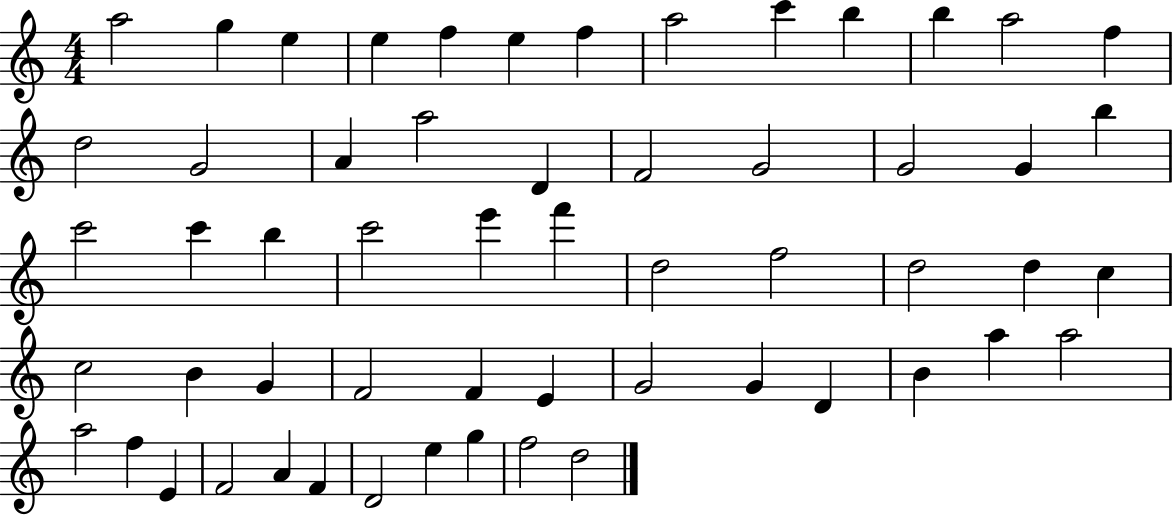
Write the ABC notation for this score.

X:1
T:
M:4/4
L:1/8
K:C
a4 g2 e2 | e2 f2 e2 f2 | a4 c'2 b2 | b2 a4 f2 |
d4 G4 | A2 a4 D2 | F4 G4 | G4 G2 b2 |
c'4 c'2 b2 | c'4 e'2 f'2 | d4 f4 | d4 d2 c2 |
c4 B2 G2 | F4 F2 E2 | G4 G2 D2 | B2 a2 a4 |
a4 f2 E2 | F4 A2 F2 | D4 e2 g2 | f4 d4 |]